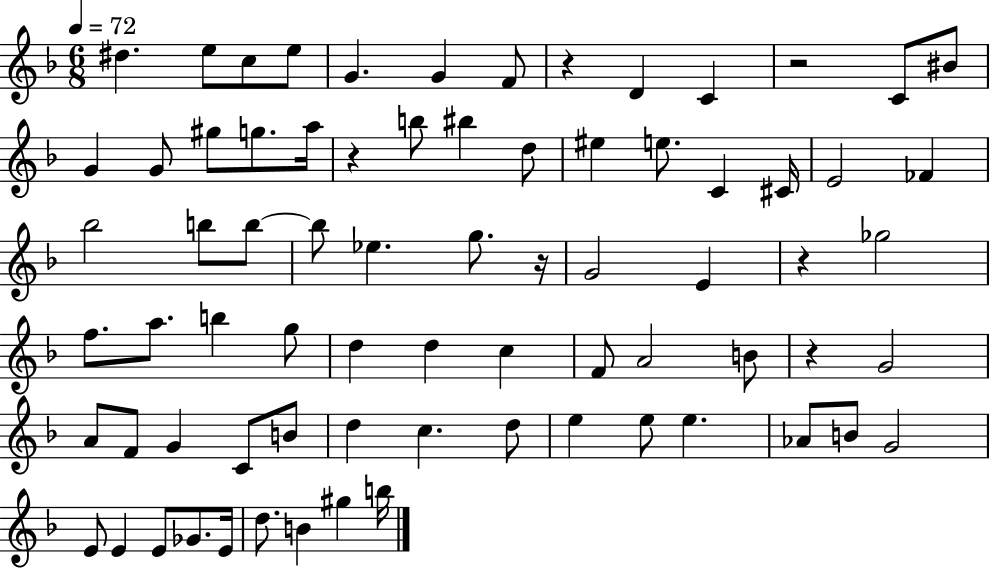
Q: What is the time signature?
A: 6/8